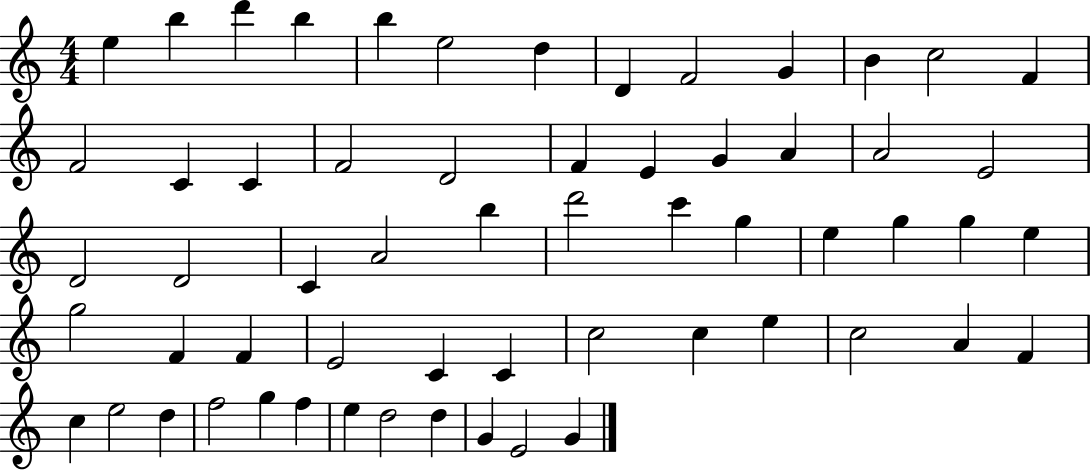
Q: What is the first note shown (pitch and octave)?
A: E5